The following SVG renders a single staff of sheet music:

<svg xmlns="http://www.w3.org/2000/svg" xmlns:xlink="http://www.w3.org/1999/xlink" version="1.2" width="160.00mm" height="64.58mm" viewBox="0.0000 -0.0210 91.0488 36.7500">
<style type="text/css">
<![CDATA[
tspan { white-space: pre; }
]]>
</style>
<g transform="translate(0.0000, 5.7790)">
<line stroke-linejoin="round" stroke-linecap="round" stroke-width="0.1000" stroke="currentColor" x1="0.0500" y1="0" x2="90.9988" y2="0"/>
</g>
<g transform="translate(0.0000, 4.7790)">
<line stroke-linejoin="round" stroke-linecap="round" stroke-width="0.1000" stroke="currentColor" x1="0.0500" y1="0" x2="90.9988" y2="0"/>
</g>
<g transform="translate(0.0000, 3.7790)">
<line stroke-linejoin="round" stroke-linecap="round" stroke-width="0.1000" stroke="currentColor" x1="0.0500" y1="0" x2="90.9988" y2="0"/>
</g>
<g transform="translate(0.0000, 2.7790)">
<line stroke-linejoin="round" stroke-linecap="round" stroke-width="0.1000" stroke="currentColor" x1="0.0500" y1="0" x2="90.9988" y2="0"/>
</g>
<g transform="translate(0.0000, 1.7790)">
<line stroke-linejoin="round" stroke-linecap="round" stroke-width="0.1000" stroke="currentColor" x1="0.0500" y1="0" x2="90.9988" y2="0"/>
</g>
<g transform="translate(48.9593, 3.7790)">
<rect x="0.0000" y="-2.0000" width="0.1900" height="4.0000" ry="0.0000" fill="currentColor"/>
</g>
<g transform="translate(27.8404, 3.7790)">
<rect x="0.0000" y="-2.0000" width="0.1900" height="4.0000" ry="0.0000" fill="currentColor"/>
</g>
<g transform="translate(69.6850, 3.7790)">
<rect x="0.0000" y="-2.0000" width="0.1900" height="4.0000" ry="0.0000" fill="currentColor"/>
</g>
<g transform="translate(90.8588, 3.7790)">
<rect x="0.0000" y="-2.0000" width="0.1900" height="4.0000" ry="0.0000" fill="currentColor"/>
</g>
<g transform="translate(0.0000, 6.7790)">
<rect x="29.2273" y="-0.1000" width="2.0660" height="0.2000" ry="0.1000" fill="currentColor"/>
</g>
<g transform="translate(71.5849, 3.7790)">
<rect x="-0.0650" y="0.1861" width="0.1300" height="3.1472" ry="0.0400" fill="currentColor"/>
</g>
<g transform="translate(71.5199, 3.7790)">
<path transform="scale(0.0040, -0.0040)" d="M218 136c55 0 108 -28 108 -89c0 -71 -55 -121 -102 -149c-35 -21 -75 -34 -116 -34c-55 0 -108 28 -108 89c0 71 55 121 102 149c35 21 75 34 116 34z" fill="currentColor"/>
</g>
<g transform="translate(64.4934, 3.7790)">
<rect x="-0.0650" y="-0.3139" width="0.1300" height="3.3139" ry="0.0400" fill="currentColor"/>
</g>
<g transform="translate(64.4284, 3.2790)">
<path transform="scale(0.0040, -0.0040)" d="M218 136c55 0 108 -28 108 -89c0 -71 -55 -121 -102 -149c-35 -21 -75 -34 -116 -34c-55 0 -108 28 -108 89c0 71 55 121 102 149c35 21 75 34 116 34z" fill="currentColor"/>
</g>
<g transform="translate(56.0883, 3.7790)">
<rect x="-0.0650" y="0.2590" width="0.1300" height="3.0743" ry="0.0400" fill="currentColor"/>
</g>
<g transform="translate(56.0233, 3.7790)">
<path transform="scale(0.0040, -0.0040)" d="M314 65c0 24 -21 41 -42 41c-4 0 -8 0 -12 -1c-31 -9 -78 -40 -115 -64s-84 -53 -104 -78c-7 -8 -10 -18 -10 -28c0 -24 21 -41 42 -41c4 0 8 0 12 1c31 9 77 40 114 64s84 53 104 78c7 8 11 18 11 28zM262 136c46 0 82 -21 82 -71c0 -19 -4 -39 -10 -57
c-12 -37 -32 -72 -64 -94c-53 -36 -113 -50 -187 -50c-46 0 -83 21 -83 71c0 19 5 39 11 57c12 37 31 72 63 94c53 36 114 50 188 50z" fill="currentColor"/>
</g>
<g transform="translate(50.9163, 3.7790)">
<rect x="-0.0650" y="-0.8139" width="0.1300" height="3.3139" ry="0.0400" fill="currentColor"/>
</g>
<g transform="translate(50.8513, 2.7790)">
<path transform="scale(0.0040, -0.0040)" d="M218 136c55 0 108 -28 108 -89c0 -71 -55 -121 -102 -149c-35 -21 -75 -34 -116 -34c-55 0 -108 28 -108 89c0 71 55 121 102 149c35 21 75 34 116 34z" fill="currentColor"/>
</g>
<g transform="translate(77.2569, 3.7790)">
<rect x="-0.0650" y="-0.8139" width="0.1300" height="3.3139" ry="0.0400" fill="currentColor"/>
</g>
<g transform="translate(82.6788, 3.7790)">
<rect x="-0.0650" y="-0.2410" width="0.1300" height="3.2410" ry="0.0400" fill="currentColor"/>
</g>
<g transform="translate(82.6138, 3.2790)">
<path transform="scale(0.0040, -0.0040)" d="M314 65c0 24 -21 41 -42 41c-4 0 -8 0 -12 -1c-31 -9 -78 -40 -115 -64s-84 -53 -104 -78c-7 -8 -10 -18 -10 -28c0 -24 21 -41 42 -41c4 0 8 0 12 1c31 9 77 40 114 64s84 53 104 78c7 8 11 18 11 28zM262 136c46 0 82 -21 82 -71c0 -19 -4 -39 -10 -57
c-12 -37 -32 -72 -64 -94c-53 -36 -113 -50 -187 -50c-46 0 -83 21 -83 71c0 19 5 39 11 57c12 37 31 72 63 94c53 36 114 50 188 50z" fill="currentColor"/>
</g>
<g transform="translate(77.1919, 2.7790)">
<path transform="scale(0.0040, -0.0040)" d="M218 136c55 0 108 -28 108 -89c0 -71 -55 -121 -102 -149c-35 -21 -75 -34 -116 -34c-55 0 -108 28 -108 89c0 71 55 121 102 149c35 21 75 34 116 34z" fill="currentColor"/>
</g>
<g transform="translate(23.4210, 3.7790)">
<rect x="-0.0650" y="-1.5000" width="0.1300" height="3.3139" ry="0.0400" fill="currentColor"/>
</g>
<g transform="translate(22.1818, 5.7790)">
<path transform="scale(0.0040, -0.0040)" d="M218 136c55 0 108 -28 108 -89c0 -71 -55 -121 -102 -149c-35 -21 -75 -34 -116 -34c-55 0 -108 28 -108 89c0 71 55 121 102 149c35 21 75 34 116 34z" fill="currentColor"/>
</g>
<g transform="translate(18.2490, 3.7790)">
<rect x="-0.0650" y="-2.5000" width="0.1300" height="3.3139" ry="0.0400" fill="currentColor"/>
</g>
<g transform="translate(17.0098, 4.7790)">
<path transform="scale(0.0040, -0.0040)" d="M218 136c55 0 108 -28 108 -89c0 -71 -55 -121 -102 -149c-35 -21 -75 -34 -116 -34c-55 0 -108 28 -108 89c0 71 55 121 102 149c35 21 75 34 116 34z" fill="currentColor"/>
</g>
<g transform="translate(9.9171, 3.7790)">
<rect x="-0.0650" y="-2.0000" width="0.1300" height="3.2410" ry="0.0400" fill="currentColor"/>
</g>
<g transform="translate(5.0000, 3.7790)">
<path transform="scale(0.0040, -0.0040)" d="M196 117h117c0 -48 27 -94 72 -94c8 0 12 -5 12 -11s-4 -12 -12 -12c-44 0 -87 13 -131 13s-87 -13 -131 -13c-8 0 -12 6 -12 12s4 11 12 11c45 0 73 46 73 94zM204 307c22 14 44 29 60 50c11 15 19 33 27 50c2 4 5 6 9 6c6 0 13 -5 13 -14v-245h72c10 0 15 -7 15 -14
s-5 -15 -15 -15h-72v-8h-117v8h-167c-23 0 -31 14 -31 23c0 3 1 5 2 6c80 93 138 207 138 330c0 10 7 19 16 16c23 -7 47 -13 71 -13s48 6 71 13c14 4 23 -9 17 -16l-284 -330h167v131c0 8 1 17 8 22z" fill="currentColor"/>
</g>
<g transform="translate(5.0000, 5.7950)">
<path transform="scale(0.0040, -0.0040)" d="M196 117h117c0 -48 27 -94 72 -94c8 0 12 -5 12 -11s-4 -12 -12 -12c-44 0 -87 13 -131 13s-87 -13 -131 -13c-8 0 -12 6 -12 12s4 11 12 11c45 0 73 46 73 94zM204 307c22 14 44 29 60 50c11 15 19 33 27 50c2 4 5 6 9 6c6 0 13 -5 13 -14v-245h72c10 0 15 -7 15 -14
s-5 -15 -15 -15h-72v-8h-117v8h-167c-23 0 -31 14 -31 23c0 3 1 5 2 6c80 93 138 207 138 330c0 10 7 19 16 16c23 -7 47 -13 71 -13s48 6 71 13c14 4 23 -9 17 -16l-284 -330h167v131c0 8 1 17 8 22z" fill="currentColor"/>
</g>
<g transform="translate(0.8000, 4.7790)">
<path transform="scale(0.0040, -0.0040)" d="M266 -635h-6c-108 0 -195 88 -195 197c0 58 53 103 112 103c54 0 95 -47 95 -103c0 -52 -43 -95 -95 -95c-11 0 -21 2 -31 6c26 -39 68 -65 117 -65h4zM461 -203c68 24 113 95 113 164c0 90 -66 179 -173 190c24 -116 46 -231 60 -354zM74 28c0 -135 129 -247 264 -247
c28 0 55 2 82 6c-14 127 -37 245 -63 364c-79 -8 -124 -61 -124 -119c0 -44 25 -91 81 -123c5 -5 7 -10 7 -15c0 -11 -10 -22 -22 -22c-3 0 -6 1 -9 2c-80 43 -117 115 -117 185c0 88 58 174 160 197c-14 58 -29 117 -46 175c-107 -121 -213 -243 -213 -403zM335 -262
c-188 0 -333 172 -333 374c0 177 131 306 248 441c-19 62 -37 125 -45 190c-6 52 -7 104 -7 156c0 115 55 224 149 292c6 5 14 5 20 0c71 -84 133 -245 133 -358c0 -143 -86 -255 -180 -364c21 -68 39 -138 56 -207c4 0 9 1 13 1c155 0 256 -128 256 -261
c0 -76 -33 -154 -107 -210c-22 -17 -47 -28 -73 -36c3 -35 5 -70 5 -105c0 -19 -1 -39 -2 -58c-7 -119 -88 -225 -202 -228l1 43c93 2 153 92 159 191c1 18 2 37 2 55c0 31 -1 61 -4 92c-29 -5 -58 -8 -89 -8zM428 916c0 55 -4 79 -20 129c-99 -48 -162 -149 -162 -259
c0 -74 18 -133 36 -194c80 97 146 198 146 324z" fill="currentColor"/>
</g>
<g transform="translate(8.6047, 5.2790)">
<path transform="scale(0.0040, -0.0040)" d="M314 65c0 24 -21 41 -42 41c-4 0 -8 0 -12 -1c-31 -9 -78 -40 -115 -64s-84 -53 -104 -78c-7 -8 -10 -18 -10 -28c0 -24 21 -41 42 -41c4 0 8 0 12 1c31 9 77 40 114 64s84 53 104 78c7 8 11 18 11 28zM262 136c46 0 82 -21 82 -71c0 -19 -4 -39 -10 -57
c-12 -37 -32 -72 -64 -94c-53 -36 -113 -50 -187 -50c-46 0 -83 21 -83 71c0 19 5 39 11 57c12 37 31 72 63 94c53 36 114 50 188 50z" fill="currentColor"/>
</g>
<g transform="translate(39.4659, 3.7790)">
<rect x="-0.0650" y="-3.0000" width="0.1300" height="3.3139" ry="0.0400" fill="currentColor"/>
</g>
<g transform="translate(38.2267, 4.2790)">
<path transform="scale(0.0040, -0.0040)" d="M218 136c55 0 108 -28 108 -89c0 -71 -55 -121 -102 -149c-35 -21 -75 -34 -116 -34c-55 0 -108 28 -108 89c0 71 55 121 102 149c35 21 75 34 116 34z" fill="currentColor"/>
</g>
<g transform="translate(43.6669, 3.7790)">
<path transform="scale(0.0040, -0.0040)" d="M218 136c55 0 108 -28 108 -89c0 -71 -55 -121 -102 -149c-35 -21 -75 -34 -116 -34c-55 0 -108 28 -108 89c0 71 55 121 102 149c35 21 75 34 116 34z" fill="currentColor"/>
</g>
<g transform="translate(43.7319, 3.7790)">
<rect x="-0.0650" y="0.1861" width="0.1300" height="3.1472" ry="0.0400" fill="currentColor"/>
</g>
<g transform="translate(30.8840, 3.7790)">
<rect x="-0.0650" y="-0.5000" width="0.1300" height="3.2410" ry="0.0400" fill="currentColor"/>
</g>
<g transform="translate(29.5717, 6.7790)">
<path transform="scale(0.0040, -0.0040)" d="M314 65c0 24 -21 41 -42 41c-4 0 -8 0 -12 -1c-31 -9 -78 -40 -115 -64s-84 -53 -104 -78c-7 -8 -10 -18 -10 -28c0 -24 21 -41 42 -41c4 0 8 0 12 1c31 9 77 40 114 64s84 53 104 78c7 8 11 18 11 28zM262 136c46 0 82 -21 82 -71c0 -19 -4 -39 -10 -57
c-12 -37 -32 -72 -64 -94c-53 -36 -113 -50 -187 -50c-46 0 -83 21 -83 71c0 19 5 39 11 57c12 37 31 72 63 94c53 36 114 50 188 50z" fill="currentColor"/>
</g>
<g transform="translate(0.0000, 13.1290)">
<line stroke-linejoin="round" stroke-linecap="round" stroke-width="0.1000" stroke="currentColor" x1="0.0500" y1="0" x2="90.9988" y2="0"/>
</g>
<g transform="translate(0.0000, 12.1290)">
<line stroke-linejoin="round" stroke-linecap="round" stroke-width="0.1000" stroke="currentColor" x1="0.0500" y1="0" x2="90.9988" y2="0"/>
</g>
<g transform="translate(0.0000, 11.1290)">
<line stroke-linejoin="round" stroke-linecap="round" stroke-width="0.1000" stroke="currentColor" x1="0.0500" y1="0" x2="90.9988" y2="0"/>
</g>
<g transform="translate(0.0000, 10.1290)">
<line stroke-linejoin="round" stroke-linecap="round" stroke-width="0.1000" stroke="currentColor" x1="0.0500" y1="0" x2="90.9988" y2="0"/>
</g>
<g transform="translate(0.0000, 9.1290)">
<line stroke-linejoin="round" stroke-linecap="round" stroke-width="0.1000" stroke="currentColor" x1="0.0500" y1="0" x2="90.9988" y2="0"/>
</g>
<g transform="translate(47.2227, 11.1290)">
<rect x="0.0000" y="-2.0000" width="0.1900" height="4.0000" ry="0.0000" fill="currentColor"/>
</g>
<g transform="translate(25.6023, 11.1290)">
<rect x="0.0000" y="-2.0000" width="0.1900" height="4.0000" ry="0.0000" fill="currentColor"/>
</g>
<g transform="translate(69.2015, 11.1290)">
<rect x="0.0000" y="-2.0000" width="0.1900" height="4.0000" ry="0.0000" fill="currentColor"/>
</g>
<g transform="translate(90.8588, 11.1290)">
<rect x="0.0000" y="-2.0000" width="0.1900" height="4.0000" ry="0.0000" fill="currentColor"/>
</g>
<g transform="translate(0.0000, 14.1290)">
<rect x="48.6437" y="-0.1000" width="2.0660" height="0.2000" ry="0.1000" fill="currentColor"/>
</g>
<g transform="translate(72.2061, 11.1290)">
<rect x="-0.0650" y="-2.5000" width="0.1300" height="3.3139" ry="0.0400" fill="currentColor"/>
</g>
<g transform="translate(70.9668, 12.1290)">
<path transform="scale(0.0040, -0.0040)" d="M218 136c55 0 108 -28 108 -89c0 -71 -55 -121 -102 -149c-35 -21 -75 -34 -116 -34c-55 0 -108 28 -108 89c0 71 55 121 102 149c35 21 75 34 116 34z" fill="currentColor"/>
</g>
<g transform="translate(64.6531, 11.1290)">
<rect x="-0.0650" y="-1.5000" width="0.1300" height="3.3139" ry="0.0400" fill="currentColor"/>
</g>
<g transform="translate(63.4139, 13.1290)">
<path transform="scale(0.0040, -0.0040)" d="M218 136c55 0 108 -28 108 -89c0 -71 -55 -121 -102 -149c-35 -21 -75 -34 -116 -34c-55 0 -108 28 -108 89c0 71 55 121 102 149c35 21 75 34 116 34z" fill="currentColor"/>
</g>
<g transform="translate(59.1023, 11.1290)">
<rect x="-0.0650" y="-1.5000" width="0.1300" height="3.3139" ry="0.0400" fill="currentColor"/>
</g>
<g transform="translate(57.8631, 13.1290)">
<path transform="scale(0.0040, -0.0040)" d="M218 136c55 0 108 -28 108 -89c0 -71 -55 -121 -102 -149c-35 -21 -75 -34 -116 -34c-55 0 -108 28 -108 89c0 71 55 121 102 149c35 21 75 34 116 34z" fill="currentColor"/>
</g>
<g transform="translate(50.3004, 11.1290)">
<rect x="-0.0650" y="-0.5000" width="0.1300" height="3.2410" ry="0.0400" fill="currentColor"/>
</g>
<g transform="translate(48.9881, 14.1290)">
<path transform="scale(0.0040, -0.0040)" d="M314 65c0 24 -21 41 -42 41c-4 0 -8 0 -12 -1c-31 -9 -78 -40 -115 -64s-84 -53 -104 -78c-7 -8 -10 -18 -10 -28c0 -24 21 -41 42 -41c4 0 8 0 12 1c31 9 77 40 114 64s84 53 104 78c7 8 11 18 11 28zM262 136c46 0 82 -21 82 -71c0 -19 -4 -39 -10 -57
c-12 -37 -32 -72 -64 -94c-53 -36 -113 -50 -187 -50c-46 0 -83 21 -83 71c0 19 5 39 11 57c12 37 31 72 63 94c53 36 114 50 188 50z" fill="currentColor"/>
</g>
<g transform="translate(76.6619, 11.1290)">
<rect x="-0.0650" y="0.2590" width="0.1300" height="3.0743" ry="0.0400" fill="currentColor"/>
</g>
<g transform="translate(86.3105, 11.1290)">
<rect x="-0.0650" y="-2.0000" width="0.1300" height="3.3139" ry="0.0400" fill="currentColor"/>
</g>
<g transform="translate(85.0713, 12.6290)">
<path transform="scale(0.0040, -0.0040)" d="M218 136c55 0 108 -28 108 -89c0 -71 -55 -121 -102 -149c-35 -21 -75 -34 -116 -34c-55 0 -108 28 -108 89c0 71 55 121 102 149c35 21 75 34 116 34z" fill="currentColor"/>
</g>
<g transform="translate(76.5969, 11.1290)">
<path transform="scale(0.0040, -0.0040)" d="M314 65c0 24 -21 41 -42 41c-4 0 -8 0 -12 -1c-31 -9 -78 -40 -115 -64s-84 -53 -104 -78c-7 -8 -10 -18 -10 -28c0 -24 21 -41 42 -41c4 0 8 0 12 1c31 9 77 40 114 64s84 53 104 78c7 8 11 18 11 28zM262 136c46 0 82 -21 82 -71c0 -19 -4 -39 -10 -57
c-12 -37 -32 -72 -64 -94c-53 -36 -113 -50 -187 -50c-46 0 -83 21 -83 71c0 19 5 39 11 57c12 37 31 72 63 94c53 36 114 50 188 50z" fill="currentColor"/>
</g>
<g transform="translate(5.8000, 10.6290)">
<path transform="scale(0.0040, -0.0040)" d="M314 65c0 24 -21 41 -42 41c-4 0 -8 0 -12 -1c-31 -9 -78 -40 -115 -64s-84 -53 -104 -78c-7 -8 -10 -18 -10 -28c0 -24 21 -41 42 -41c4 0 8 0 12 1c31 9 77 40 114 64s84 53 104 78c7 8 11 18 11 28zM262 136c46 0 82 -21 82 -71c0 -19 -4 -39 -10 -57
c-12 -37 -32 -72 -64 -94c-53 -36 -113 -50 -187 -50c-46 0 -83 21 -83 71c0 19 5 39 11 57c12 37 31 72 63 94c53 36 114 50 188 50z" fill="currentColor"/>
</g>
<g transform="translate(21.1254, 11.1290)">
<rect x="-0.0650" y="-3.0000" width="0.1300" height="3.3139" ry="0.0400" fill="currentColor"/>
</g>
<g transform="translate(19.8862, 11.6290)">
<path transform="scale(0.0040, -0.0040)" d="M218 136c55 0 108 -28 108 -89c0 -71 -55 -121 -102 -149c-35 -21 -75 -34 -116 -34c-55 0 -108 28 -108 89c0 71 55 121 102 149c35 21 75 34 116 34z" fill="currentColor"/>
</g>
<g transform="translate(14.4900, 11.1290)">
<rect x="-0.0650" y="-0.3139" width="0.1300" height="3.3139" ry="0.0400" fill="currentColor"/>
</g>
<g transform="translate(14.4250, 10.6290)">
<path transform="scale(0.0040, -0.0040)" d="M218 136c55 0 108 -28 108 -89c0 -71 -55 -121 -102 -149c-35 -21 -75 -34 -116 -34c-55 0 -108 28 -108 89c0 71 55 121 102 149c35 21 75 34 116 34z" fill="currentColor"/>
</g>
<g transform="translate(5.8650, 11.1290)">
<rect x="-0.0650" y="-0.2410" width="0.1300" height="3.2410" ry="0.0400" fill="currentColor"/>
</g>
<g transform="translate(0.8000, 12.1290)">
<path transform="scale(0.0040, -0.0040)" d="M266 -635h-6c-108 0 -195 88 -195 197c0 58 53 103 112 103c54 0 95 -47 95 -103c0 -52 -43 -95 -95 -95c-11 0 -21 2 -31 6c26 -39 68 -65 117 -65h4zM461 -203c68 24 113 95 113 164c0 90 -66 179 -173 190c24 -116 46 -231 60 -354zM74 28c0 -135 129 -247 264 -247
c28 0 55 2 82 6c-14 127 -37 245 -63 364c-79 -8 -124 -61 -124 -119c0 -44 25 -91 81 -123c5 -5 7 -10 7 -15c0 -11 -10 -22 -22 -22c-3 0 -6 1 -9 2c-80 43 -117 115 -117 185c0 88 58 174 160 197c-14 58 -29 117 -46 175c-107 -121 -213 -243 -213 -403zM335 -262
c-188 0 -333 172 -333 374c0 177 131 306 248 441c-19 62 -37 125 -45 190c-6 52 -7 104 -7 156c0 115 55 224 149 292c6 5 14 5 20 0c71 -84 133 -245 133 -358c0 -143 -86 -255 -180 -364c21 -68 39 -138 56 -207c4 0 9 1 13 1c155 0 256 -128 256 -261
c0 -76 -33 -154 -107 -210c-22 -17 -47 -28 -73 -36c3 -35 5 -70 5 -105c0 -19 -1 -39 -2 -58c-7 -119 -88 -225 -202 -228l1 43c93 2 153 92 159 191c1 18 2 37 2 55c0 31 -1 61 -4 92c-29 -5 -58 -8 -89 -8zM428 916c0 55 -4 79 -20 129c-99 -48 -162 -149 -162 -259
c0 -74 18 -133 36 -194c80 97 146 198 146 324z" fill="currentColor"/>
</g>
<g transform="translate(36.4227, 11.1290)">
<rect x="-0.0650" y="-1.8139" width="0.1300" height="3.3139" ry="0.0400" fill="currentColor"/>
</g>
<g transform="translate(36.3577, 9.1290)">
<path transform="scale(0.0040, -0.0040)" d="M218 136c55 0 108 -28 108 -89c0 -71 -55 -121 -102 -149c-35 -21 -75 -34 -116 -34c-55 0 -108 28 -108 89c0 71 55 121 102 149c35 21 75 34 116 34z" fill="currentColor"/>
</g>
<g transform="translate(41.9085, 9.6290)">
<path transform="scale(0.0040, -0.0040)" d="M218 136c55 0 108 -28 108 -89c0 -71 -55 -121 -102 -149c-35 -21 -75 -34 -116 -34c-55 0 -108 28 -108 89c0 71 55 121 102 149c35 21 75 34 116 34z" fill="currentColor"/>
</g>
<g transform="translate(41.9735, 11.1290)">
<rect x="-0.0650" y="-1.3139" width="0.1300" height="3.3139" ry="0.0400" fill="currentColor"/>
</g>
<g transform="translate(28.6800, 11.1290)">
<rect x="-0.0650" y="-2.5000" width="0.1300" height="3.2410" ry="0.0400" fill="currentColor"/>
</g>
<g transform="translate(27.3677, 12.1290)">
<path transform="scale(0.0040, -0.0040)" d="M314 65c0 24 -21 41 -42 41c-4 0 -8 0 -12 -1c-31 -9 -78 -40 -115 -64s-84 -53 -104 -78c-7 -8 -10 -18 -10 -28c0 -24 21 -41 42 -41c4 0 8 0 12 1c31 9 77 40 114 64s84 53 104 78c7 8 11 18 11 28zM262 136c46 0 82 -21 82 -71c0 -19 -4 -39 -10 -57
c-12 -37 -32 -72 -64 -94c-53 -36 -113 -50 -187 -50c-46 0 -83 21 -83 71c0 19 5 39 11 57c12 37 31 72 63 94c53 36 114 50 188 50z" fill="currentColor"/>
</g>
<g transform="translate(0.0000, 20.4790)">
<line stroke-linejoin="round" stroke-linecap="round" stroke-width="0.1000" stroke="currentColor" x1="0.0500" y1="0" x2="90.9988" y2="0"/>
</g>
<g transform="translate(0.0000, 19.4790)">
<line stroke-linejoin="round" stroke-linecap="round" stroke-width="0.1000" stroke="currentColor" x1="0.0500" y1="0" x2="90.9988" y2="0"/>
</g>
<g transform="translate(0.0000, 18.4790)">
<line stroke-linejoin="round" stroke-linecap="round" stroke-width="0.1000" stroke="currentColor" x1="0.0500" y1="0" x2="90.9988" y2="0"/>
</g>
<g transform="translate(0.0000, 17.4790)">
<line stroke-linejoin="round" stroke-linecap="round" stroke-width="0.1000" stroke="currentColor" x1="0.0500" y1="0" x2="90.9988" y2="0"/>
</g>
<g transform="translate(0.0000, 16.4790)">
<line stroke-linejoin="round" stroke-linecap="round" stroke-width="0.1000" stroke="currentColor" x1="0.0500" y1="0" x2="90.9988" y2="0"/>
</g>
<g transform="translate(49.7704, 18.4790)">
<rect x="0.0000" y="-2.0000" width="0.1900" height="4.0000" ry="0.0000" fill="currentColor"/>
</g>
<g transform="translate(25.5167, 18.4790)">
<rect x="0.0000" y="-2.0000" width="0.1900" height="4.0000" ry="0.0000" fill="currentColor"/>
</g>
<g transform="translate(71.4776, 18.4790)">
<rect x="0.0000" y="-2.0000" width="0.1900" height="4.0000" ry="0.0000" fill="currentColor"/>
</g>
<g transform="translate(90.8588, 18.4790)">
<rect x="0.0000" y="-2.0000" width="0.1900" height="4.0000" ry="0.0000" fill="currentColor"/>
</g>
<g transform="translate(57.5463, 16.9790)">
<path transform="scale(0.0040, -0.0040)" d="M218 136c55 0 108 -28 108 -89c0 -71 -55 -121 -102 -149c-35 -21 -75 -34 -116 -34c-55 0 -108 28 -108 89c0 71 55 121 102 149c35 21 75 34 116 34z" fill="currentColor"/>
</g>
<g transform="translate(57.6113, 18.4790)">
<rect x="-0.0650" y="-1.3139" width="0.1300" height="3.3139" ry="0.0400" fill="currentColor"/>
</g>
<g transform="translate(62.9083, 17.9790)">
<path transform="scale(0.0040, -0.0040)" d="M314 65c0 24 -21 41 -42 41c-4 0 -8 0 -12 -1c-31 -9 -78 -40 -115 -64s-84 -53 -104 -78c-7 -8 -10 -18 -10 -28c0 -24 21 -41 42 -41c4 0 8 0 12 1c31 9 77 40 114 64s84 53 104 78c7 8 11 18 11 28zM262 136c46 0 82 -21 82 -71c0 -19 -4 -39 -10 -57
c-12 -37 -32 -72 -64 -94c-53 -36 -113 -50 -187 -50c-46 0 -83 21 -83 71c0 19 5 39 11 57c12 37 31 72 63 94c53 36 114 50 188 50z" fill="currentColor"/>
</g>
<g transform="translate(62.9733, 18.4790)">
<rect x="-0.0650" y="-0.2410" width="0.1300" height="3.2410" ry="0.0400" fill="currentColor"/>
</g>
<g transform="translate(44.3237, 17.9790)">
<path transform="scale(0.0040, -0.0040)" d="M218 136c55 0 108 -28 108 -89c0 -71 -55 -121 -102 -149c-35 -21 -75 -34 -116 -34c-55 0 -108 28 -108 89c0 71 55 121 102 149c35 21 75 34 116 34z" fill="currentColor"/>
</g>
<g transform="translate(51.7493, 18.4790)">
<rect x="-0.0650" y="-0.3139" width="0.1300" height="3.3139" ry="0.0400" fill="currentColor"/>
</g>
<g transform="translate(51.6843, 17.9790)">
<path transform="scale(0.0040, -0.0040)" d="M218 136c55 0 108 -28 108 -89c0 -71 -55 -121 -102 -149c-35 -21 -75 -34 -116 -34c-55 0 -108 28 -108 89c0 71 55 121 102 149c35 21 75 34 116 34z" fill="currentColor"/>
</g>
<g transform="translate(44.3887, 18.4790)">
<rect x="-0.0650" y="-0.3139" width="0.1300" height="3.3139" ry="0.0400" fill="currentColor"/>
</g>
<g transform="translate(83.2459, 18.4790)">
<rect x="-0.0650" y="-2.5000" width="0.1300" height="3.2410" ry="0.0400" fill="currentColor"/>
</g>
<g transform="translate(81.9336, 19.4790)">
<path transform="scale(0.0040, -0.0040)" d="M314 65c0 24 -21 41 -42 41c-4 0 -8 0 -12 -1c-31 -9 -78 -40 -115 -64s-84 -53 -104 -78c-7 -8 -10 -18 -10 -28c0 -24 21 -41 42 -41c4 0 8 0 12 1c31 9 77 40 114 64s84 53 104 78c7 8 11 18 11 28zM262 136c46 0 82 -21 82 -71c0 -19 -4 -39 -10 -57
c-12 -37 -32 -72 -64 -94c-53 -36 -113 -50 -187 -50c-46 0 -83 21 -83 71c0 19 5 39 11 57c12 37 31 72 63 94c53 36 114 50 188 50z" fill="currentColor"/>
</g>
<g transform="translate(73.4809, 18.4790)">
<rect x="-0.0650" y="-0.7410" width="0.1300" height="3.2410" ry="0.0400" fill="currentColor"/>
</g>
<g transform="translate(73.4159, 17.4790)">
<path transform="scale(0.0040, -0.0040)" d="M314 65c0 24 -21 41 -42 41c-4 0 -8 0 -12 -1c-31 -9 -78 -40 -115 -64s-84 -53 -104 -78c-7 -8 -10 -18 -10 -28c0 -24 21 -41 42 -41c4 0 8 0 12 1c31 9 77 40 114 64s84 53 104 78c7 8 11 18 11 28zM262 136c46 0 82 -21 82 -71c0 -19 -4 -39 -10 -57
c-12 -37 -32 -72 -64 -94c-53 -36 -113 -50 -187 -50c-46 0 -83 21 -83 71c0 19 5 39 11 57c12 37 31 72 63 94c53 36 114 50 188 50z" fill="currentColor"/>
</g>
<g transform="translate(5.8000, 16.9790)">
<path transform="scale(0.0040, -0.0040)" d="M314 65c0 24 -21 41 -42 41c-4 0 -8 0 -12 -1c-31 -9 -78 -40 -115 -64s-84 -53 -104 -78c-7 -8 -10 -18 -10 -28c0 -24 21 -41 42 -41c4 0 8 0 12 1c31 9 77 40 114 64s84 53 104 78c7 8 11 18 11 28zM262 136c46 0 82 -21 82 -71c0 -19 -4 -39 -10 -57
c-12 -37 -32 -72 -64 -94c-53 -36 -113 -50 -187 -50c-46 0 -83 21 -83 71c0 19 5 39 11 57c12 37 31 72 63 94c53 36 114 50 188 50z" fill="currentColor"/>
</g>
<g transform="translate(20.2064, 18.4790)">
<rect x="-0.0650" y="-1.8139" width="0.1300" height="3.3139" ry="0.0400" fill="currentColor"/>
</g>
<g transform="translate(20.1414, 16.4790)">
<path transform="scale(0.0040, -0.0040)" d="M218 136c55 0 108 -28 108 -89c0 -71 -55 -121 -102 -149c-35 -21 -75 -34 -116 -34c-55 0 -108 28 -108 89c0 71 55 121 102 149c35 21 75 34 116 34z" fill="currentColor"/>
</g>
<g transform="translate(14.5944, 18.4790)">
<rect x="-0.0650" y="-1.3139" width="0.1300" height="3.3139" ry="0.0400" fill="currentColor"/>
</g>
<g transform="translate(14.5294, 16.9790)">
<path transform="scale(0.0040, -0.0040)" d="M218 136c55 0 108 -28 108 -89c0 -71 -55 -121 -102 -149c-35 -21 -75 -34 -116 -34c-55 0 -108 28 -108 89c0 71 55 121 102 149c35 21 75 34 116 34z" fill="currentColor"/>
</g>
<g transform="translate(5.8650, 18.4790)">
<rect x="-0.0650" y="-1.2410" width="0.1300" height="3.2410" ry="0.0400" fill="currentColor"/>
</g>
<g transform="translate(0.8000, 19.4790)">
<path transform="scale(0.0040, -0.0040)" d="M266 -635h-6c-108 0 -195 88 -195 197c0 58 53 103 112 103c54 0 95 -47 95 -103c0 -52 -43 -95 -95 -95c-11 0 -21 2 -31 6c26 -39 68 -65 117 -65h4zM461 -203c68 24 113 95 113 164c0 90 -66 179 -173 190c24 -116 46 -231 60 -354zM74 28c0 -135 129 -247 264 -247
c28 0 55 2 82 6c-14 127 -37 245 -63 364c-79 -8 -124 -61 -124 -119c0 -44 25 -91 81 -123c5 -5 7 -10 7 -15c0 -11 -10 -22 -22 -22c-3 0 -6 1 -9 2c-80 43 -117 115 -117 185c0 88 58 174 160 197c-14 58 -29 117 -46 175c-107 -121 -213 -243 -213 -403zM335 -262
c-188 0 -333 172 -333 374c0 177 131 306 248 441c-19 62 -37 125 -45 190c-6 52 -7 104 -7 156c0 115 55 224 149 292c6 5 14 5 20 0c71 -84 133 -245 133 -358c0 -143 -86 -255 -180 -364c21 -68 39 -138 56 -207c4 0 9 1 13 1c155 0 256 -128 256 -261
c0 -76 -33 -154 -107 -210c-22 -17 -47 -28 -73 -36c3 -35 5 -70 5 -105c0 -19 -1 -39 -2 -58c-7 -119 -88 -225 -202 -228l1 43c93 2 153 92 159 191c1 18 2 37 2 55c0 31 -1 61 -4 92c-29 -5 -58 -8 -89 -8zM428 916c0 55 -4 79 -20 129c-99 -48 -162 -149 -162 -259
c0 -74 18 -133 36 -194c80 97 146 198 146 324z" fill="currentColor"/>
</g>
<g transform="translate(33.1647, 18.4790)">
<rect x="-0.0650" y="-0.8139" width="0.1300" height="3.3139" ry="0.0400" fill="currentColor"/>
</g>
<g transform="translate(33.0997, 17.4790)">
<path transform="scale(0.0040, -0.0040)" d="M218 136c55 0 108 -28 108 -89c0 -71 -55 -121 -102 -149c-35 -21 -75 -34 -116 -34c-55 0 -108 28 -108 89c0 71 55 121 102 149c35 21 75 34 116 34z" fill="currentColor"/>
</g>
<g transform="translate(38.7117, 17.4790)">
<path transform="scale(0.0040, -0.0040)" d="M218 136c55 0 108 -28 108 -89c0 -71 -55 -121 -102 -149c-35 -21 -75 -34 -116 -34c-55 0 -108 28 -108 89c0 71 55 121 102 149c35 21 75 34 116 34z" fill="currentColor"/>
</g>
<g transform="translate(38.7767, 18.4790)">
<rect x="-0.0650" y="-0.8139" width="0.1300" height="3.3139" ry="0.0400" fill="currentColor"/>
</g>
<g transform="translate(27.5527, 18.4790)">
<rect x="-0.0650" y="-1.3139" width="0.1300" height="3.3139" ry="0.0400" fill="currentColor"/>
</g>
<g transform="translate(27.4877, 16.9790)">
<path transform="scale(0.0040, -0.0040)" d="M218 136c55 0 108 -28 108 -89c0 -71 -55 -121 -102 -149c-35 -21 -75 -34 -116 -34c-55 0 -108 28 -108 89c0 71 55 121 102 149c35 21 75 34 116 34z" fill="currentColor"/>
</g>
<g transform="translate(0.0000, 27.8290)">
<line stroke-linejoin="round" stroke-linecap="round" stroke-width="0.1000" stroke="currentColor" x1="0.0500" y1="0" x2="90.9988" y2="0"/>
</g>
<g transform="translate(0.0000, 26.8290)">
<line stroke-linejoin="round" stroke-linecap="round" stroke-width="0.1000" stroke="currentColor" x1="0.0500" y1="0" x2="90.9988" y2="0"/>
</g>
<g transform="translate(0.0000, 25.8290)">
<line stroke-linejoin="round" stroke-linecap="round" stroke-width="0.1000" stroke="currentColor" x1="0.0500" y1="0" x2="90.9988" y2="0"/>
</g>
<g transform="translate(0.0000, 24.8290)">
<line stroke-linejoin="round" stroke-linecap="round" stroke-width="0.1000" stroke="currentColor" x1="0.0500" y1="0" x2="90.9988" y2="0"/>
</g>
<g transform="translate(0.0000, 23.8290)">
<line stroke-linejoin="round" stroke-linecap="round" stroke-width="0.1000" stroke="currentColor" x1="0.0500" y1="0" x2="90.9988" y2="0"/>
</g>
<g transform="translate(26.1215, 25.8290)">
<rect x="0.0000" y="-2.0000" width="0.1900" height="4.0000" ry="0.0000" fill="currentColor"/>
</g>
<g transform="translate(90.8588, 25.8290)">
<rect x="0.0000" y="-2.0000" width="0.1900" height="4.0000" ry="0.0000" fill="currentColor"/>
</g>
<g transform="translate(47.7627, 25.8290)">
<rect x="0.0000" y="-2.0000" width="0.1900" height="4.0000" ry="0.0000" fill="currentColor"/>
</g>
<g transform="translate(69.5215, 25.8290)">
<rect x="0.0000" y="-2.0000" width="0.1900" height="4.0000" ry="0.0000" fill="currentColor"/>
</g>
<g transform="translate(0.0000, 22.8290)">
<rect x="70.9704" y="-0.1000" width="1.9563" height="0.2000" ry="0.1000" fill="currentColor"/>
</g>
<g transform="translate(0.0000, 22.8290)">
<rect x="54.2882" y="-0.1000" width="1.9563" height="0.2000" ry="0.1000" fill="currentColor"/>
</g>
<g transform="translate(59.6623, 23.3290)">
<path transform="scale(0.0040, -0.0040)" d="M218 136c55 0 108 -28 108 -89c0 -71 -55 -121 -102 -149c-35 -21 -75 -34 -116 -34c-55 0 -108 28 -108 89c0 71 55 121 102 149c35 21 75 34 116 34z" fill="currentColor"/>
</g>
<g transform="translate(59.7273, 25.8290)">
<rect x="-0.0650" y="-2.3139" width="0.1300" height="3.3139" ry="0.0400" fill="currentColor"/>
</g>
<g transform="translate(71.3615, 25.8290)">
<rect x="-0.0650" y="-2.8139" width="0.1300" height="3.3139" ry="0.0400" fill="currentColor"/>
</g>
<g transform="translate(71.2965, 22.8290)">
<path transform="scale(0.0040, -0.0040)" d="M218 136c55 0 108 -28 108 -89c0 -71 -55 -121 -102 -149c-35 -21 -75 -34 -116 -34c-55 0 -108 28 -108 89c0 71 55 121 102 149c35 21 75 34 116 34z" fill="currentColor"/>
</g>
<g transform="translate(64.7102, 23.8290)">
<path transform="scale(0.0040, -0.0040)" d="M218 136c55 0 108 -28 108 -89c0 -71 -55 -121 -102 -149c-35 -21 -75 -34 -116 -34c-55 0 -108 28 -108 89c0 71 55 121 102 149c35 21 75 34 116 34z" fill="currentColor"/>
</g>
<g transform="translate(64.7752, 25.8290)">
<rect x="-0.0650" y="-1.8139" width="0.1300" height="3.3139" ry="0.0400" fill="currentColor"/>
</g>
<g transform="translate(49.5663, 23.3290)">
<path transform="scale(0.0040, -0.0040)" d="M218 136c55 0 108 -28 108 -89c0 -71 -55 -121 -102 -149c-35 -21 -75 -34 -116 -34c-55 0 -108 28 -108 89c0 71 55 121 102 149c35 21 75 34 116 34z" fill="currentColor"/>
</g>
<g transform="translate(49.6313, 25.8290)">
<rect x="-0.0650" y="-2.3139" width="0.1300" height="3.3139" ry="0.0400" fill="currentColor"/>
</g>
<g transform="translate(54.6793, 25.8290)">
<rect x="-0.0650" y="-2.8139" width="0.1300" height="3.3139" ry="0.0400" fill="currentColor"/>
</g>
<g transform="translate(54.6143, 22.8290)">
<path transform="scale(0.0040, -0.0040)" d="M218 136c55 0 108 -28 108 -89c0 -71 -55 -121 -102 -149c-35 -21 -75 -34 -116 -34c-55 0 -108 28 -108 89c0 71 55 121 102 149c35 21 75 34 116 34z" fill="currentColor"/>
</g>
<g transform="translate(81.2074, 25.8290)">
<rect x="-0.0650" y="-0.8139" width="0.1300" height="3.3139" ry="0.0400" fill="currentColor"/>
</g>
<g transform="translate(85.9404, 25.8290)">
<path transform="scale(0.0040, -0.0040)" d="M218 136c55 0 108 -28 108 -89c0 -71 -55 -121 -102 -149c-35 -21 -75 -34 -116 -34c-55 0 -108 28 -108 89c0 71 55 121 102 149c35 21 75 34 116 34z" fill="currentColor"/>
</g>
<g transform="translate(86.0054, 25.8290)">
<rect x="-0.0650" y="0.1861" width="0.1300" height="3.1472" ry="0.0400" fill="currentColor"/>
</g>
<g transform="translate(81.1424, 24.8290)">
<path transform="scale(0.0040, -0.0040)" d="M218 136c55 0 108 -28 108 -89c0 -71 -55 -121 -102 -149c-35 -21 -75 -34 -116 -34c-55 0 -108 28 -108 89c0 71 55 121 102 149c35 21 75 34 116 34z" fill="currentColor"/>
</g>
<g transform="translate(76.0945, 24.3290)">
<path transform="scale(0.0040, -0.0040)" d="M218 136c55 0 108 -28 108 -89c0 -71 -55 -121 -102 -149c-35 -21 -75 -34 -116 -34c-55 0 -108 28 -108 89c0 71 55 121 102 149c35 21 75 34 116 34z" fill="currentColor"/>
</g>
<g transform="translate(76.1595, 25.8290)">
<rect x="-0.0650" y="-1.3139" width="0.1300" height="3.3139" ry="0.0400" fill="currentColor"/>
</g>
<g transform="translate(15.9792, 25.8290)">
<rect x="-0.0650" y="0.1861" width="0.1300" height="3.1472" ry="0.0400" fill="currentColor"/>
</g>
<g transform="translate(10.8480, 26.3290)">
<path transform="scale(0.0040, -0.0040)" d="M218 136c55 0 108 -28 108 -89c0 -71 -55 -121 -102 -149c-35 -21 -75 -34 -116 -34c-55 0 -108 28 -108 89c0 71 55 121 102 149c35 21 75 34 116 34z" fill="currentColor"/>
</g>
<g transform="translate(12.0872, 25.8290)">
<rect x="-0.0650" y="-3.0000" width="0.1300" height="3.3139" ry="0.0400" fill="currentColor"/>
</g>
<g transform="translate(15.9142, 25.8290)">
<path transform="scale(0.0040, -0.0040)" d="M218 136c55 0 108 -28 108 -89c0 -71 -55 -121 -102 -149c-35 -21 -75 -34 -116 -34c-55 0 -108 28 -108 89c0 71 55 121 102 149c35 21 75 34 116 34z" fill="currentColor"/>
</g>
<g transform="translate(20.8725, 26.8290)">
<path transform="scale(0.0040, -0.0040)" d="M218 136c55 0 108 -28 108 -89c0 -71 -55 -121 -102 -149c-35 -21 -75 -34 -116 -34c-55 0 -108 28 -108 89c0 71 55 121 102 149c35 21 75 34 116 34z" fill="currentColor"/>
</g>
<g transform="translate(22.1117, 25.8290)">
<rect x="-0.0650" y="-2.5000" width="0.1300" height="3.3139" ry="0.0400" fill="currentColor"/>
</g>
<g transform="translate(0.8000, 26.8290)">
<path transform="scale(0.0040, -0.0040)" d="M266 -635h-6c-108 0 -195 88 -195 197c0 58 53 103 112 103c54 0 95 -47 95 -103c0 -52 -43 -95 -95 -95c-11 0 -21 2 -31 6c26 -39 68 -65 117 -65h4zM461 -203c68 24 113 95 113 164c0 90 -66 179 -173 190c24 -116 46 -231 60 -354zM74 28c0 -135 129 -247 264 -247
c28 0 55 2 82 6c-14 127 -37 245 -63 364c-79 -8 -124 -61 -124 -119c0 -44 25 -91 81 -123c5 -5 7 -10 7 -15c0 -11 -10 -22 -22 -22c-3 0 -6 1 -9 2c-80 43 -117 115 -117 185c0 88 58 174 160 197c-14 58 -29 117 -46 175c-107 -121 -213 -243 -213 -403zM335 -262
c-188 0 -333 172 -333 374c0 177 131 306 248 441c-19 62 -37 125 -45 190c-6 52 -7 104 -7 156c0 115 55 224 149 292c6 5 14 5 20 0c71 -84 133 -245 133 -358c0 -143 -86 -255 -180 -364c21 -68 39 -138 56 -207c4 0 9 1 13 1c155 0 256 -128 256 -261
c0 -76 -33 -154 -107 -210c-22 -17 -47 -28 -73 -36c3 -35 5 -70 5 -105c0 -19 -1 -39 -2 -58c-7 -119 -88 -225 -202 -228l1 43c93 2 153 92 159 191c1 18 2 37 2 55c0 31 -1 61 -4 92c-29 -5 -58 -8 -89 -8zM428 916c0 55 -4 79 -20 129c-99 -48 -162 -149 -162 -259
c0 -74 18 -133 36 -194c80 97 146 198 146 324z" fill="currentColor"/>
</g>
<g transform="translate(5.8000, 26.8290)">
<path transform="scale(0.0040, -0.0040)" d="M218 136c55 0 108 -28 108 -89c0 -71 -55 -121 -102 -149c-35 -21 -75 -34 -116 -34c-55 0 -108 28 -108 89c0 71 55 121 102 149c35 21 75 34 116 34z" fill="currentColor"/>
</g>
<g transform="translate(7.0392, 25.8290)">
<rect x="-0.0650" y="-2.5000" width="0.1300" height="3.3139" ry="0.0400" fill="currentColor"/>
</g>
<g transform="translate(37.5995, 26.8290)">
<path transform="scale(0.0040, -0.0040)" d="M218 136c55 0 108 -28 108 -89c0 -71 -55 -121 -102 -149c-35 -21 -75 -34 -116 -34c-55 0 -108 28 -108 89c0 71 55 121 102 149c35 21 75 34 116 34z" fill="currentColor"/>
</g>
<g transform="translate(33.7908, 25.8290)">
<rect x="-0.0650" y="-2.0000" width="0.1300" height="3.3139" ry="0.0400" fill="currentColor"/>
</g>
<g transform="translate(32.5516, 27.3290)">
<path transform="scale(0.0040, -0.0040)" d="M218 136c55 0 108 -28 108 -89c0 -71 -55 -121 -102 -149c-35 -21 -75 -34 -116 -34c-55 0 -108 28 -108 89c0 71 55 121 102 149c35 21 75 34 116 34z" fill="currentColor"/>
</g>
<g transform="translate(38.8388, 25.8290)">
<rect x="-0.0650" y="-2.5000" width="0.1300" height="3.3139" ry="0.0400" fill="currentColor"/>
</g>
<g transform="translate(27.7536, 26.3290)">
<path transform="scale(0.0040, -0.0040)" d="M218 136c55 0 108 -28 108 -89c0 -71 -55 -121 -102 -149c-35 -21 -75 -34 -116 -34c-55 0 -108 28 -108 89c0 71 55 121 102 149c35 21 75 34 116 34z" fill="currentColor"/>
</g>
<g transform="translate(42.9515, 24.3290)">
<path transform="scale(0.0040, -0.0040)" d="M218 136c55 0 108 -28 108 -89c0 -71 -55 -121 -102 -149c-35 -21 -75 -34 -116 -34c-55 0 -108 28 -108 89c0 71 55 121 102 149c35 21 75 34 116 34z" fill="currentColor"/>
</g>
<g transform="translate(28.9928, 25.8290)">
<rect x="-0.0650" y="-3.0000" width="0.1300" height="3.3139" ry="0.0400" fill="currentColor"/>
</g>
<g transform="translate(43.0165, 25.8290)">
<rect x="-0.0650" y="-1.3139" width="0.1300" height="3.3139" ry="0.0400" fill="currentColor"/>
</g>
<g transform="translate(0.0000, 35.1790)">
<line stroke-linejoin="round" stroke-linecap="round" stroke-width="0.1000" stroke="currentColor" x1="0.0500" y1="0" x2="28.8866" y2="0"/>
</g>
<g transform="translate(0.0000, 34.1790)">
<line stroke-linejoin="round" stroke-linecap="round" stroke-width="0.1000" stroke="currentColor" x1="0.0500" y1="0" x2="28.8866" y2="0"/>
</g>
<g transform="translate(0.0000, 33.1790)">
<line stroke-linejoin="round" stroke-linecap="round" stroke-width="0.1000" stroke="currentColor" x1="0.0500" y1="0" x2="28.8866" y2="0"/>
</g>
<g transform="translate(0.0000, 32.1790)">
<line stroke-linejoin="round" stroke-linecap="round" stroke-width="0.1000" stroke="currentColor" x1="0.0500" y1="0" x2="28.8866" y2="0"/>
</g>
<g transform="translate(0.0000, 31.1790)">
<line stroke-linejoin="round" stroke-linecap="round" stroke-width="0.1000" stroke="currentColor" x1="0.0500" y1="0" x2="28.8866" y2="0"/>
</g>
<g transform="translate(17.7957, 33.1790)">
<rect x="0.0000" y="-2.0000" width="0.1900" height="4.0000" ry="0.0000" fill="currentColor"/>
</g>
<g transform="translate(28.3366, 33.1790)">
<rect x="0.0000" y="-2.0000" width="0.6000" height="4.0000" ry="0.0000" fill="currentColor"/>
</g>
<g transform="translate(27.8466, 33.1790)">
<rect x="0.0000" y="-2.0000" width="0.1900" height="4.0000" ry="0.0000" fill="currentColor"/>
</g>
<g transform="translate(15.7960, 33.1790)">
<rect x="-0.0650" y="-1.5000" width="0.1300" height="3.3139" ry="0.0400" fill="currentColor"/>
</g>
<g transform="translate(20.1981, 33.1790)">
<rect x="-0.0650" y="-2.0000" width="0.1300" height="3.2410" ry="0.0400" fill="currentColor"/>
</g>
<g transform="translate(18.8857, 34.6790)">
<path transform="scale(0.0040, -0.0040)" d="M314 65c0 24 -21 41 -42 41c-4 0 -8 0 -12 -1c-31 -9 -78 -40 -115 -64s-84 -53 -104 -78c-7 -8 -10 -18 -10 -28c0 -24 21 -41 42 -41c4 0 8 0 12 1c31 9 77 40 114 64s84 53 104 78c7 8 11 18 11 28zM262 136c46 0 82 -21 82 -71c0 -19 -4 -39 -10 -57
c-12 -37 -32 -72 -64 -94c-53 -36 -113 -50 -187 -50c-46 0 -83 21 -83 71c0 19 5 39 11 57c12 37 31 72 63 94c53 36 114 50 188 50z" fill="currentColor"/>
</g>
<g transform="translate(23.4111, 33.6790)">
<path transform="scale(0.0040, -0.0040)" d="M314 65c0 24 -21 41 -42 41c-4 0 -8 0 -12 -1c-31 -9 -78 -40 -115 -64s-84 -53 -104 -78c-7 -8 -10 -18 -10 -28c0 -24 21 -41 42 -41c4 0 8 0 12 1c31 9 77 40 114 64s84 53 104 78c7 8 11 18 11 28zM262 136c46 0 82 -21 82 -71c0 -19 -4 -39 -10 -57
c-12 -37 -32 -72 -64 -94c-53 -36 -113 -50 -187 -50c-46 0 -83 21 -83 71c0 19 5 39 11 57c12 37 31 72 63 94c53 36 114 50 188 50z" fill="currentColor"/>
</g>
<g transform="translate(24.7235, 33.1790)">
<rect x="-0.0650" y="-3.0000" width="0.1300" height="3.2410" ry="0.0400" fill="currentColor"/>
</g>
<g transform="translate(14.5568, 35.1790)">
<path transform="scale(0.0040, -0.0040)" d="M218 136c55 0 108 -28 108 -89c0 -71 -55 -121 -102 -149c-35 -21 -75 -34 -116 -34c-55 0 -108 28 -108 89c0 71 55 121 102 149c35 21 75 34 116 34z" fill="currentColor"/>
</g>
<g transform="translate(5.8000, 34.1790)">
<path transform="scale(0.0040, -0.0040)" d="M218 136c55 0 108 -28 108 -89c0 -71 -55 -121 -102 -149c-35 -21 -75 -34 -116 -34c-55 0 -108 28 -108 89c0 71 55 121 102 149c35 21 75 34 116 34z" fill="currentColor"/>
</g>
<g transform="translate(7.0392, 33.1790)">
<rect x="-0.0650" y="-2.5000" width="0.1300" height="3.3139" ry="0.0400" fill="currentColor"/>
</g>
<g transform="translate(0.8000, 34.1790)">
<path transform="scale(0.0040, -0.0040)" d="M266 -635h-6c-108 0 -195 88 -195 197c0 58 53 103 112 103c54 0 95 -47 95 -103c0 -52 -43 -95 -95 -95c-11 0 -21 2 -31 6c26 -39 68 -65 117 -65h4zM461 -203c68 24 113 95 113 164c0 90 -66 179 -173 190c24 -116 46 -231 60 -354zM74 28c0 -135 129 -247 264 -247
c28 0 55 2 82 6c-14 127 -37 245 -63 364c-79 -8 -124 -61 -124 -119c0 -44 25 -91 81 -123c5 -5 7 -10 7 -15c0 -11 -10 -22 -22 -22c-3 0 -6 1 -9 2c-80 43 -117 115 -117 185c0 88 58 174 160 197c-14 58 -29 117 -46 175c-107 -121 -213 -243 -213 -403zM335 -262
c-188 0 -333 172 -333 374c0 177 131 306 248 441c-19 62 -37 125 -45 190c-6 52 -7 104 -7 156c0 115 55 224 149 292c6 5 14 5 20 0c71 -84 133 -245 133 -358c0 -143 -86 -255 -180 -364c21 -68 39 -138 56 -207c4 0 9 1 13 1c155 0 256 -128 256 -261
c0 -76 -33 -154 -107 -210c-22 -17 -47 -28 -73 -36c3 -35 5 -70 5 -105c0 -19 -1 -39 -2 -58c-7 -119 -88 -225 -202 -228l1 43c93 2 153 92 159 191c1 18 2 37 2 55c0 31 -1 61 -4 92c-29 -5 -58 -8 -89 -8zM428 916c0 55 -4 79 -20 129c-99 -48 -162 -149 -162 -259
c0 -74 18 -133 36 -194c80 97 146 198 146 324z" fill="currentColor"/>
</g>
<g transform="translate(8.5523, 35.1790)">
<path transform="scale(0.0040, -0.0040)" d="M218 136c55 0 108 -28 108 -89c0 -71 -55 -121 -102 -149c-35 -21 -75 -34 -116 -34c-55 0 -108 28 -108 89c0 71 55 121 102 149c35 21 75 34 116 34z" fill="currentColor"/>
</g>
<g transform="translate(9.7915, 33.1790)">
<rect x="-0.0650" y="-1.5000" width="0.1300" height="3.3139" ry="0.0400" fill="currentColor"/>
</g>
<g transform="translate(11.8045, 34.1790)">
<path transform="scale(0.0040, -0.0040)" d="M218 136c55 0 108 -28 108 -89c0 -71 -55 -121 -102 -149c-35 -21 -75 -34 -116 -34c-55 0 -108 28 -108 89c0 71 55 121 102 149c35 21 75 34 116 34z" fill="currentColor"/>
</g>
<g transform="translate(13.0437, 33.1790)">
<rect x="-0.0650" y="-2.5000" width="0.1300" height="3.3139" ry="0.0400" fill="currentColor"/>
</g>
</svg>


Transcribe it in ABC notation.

X:1
T:
M:4/4
L:1/8
K:C
F4 G2 E2 | C4 A2 B2 | d2 B4 c2 | B2 d2 c4 |
c4 c2 A2 | G4 f2 e2 | C4 E2 E2 | G2 B4 F2 |
e4 e2 f2 | e2 d2 d2 c2 | c2 e2 c4 | d4 G4 |
G2 A2 B2 G2 | A2 F2 G2 e2 | g2 a2 g2 f2 | a2 e2 d2 B2 |
G2 E2 G2 E2 | F4 A4 |]